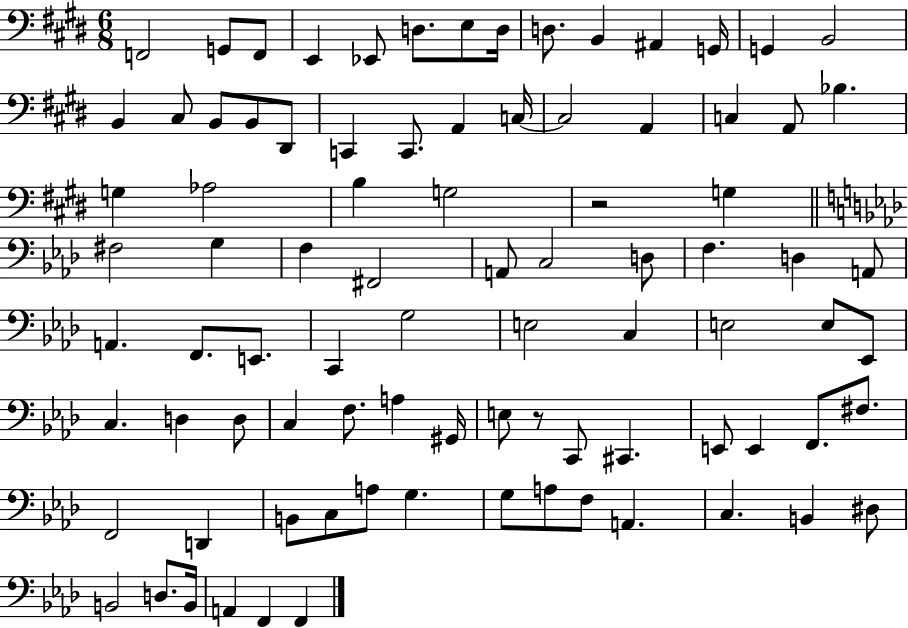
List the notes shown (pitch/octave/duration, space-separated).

F2/h G2/e F2/e E2/q Eb2/e D3/e. E3/e D3/s D3/e. B2/q A#2/q G2/s G2/q B2/h B2/q C#3/e B2/e B2/e D#2/e C2/q C2/e. A2/q C3/s C3/h A2/q C3/q A2/e Bb3/q. G3/q Ab3/h B3/q G3/h R/h G3/q F#3/h G3/q F3/q F#2/h A2/e C3/h D3/e F3/q. D3/q A2/e A2/q. F2/e. E2/e. C2/q G3/h E3/h C3/q E3/h E3/e Eb2/e C3/q. D3/q D3/e C3/q F3/e. A3/q G#2/s E3/e R/e C2/e C#2/q. E2/e E2/q F2/e. F#3/e. F2/h D2/q B2/e C3/e A3/e G3/q. G3/e A3/e F3/e A2/q. C3/q. B2/q D#3/e B2/h D3/e. B2/s A2/q F2/q F2/q